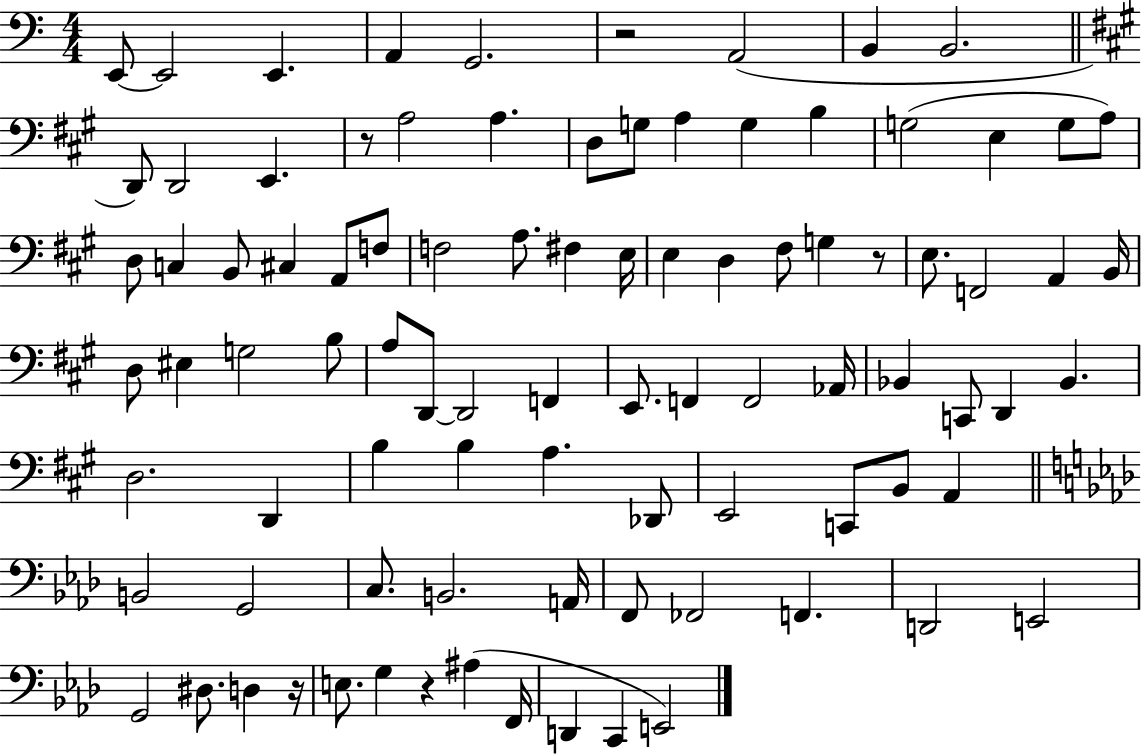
{
  \clef bass
  \numericTimeSignature
  \time 4/4
  \key c \major
  e,8~ e,2 e,4. | a,4 g,2. | r2 a,2( | b,4 b,2. | \break \bar "||" \break \key a \major d,8) d,2 e,4. | r8 a2 a4. | d8 g8 a4 g4 b4 | g2( e4 g8 a8) | \break d8 c4 b,8 cis4 a,8 f8 | f2 a8. fis4 e16 | e4 d4 fis8 g4 r8 | e8. f,2 a,4 b,16 | \break d8 eis4 g2 b8 | a8 d,8~ d,2 f,4 | e,8. f,4 f,2 aes,16 | bes,4 c,8 d,4 bes,4. | \break d2. d,4 | b4 b4 a4. des,8 | e,2 c,8 b,8 a,4 | \bar "||" \break \key aes \major b,2 g,2 | c8. b,2. a,16 | f,8 fes,2 f,4. | d,2 e,2 | \break g,2 dis8. d4 r16 | e8. g4 r4 ais4( f,16 | d,4 c,4 e,2) | \bar "|."
}